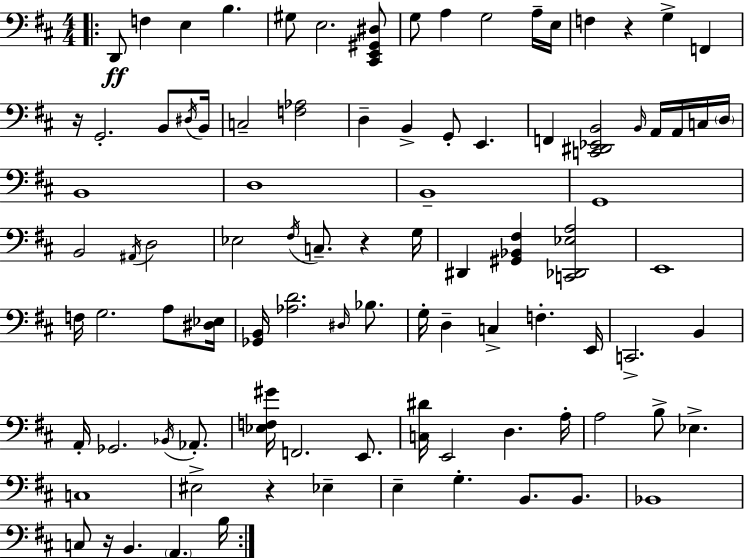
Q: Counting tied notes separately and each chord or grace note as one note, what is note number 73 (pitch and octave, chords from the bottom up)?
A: A3